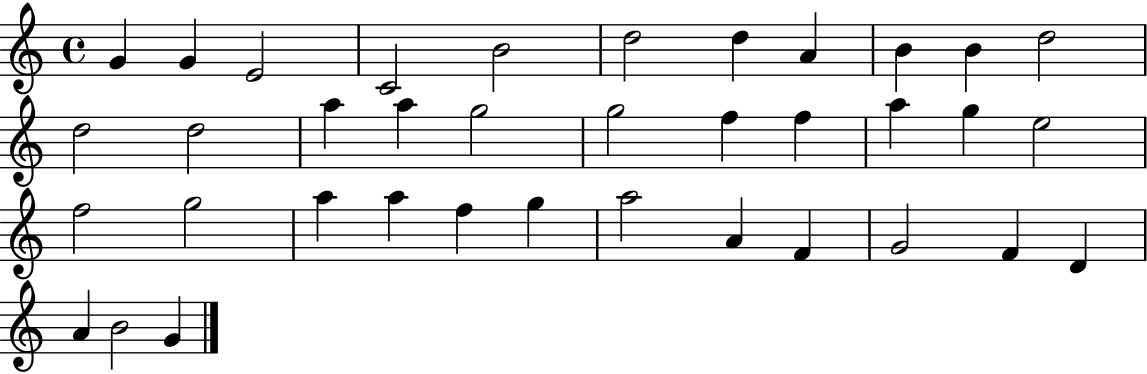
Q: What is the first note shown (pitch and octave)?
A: G4